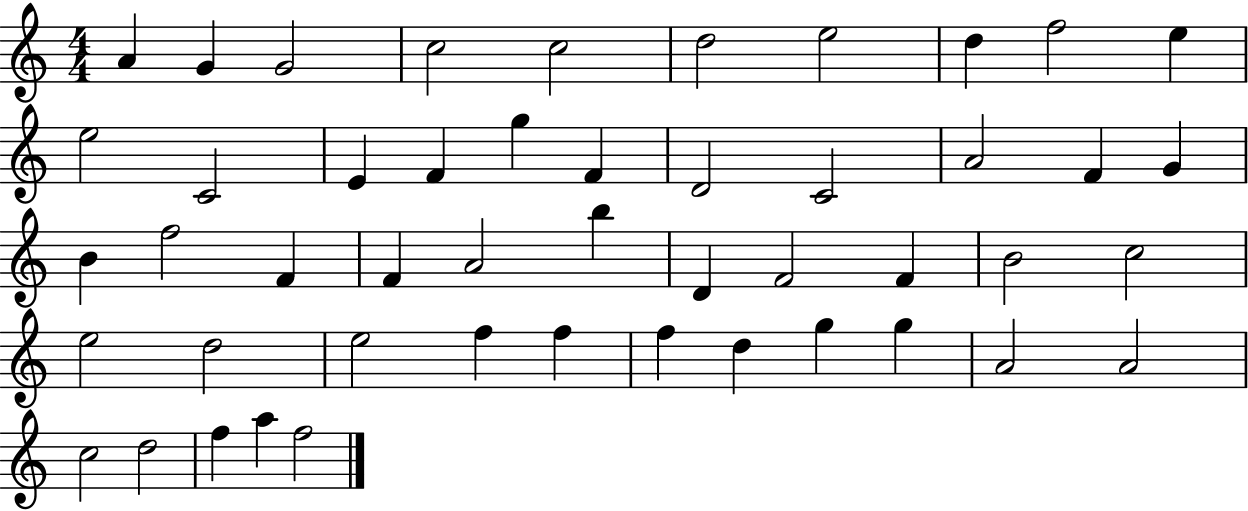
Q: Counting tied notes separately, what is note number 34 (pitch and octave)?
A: D5